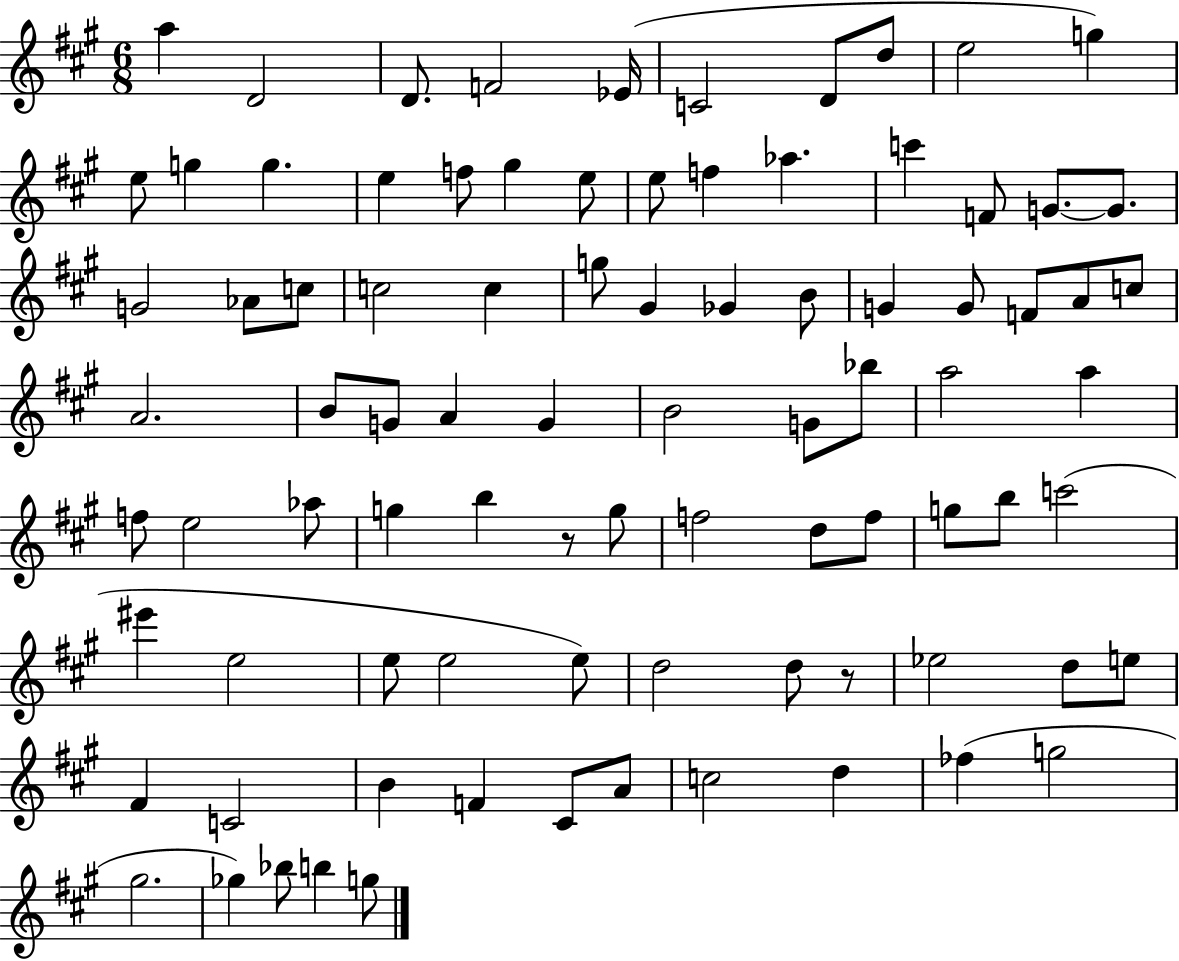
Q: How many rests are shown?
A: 2